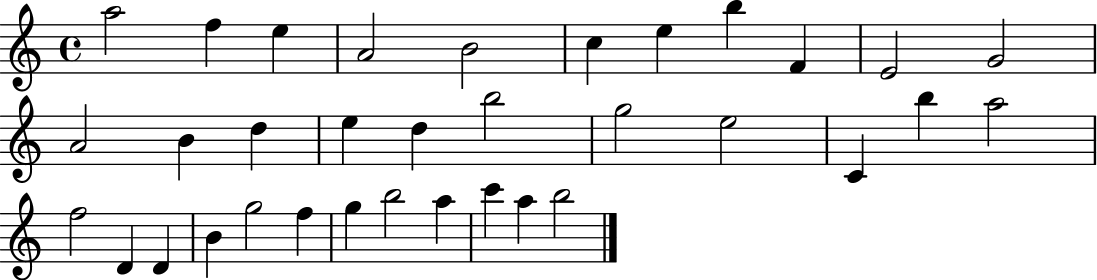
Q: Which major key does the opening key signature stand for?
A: C major